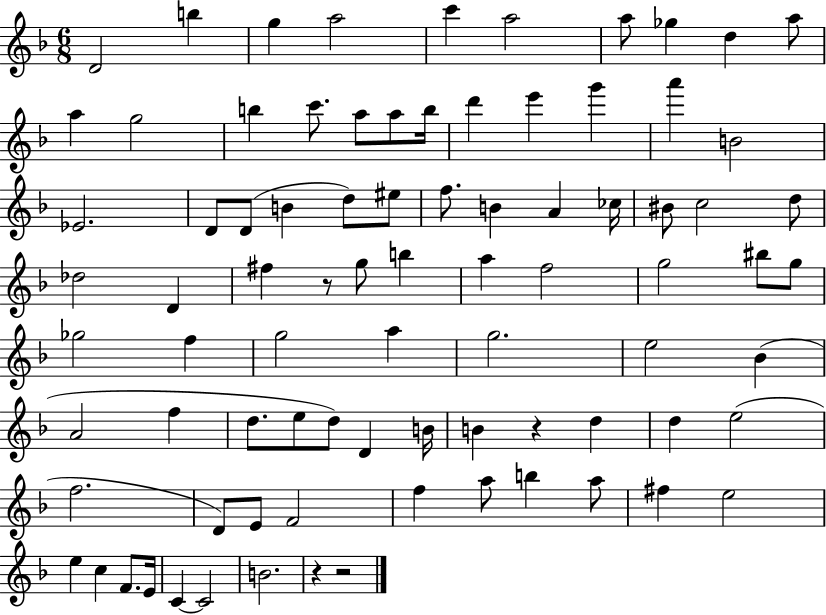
D4/h B5/q G5/q A5/h C6/q A5/h A5/e Gb5/q D5/q A5/e A5/q G5/h B5/q C6/e. A5/e A5/e B5/s D6/q E6/q G6/q A6/q B4/h Eb4/h. D4/e D4/e B4/q D5/e E#5/e F5/e. B4/q A4/q Cb5/s B#4/e C5/h D5/e Db5/h D4/q F#5/q R/e G5/e B5/q A5/q F5/h G5/h B#5/e G5/e Gb5/h F5/q G5/h A5/q G5/h. E5/h Bb4/q A4/h F5/q D5/e. E5/e D5/e D4/q B4/s B4/q R/q D5/q D5/q E5/h F5/h. D4/e E4/e F4/h F5/q A5/e B5/q A5/e F#5/q E5/h E5/q C5/q F4/e. E4/s C4/q C4/h B4/h. R/q R/h